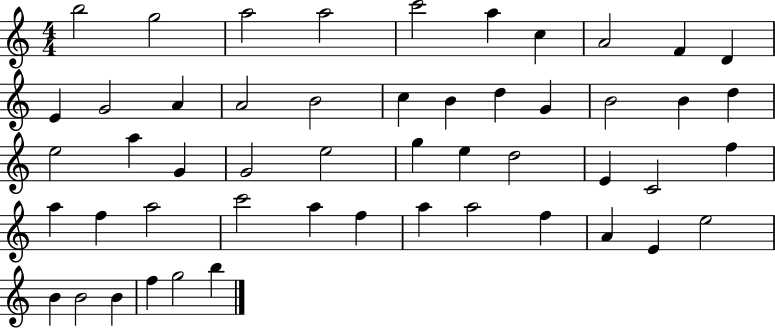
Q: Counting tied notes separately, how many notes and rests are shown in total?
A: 51